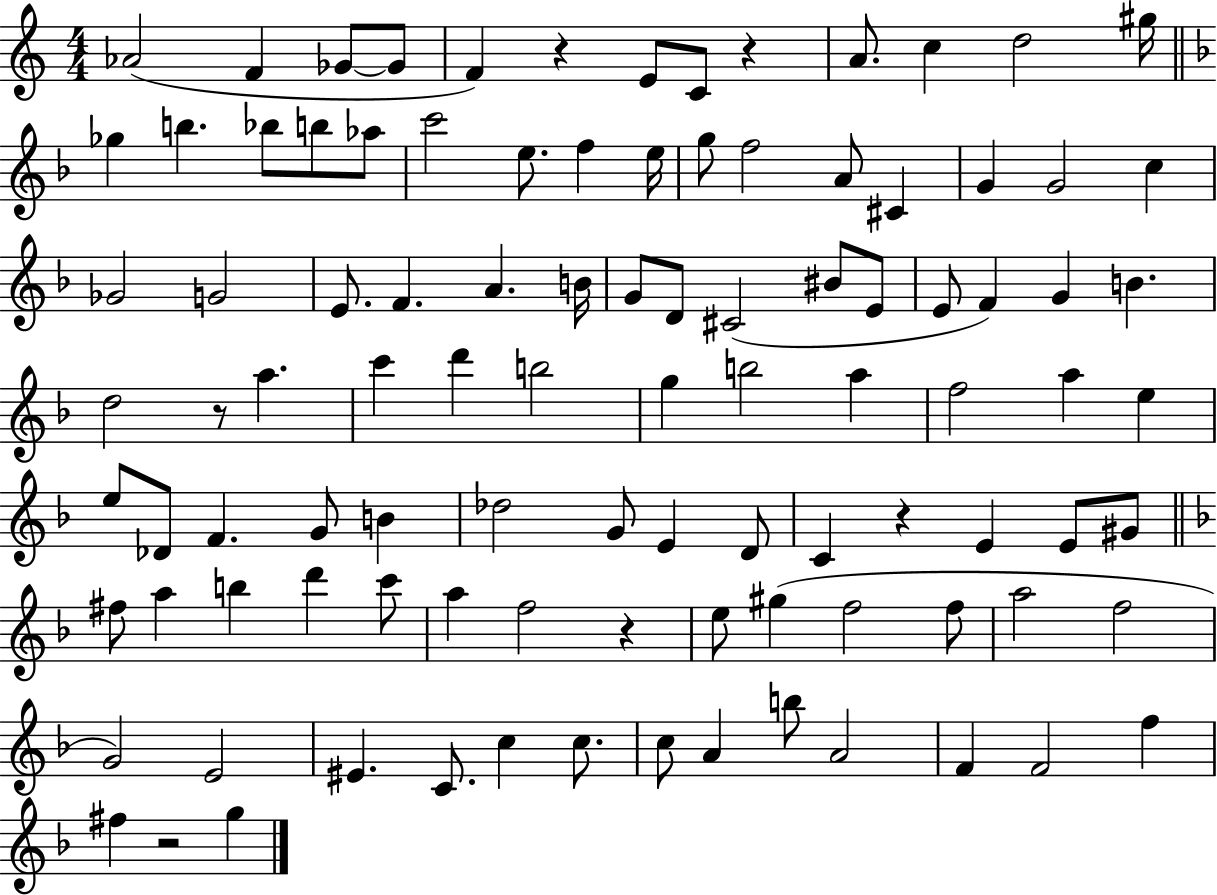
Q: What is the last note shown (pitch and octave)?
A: G5